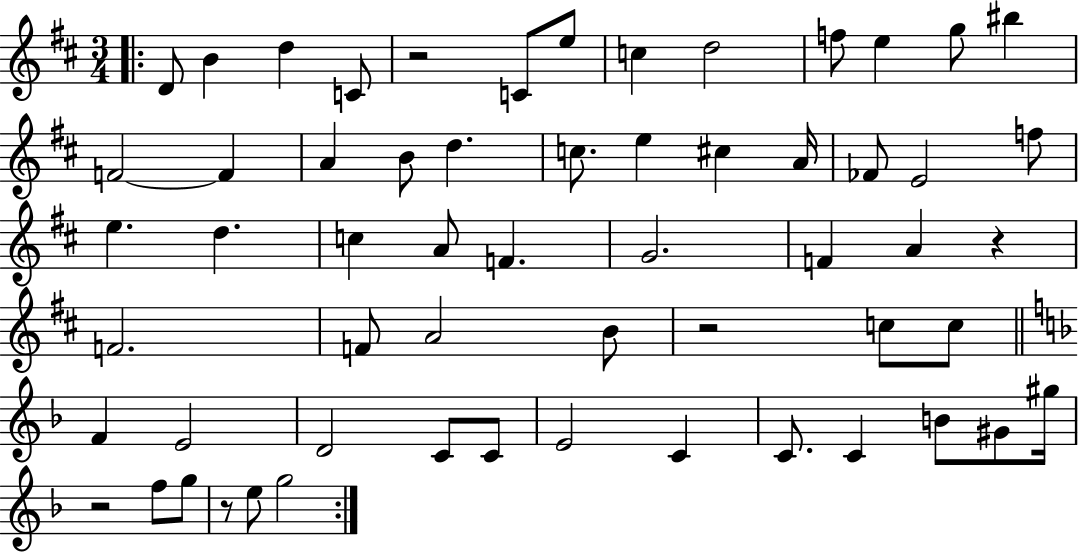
D4/e B4/q D5/q C4/e R/h C4/e E5/e C5/q D5/h F5/e E5/q G5/e B#5/q F4/h F4/q A4/q B4/e D5/q. C5/e. E5/q C#5/q A4/s Fb4/e E4/h F5/e E5/q. D5/q. C5/q A4/e F4/q. G4/h. F4/q A4/q R/q F4/h. F4/e A4/h B4/e R/h C5/e C5/e F4/q E4/h D4/h C4/e C4/e E4/h C4/q C4/e. C4/q B4/e G#4/e G#5/s R/h F5/e G5/e R/e E5/e G5/h